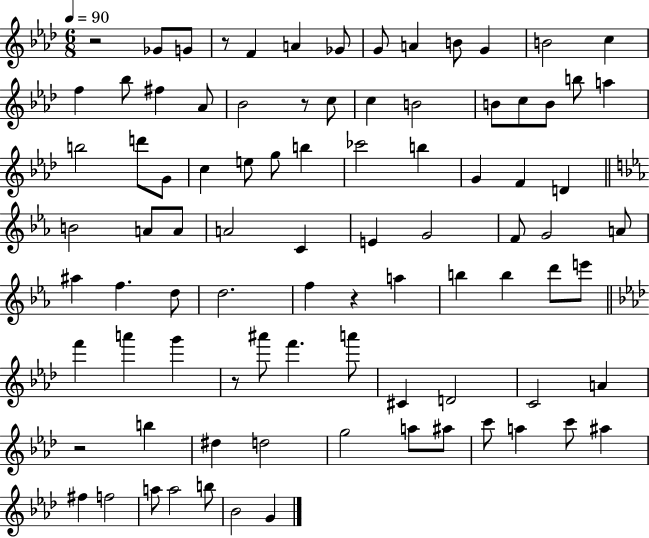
R/h Gb4/e G4/e R/e F4/q A4/q Gb4/e G4/e A4/q B4/e G4/q B4/h C5/q F5/q Bb5/e F#5/q Ab4/e Bb4/h R/e C5/e C5/q B4/h B4/e C5/e B4/e B5/e A5/q B5/h D6/e G4/e C5/q E5/e G5/e B5/q Cb6/h B5/q G4/q F4/q D4/q B4/h A4/e A4/e A4/h C4/q E4/q G4/h F4/e G4/h A4/e A#5/q F5/q. D5/e D5/h. F5/q R/q A5/q B5/q B5/q D6/e E6/e F6/q A6/q G6/q R/e A#6/e F6/q. A6/e C#4/q D4/h C4/h A4/q R/h B5/q D#5/q D5/h G5/h A5/e A#5/e C6/e A5/q C6/e A#5/q F#5/q F5/h A5/e A5/h B5/e Bb4/h G4/q